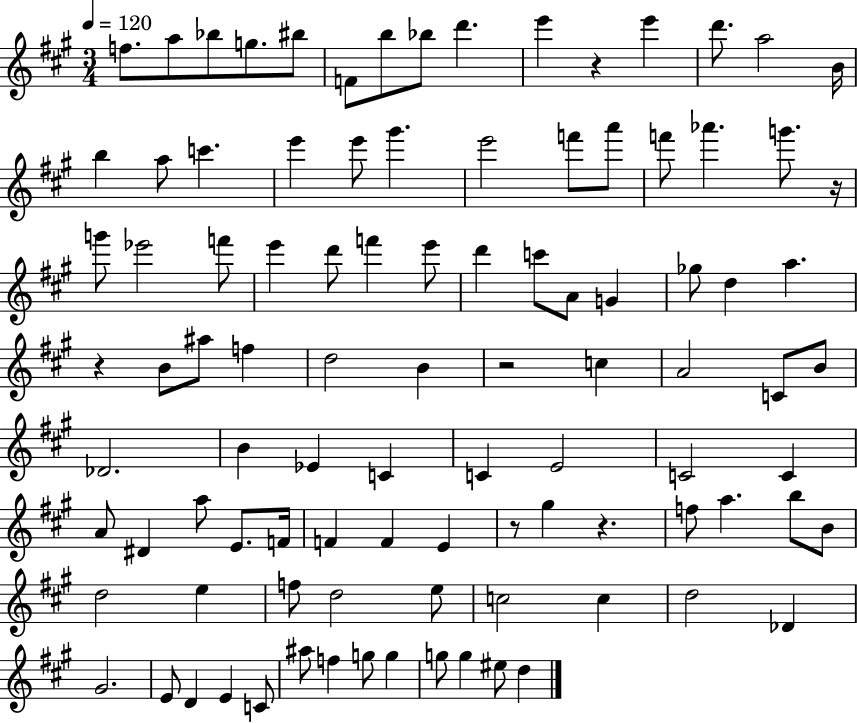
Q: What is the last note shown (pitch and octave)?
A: D5